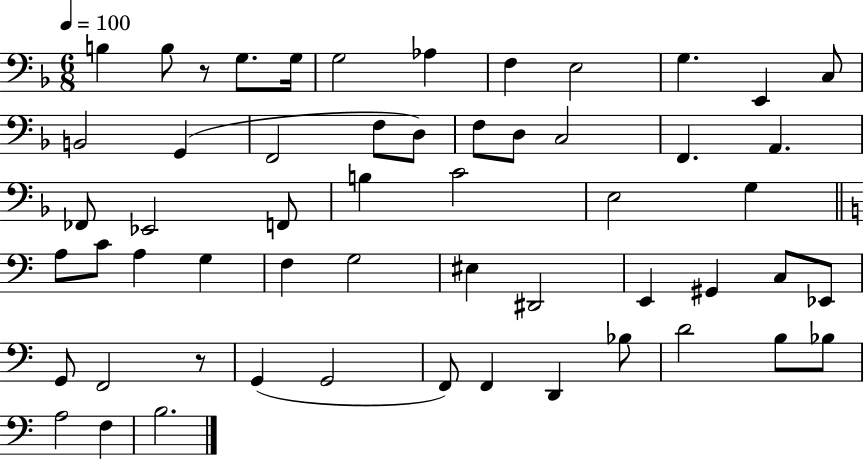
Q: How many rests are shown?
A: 2